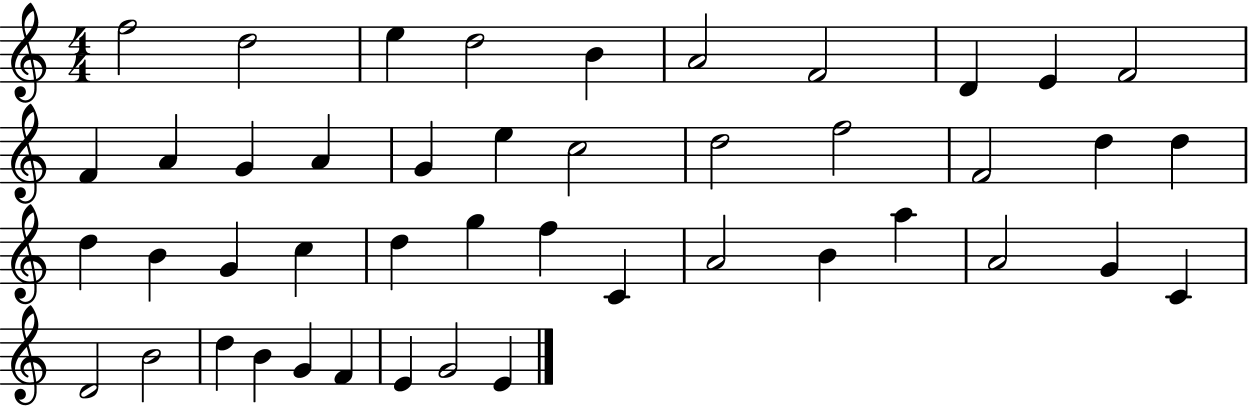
X:1
T:
M:4/4
L:1/8
K:C
f4 d4 | e2 d4 B2 | A4 F4 | D2 E2 F4 |
F2 A2 G2 A2 | G2 e2 c4 | d4 f4 | F4 d2 d2 |
d2 B2 G2 c2 | d2 g2 f2 C2 | A4 B2 a2 | A4 G2 C2 |
D4 B4 | d2 B2 G2 F2 | E2 G4 E2 |]